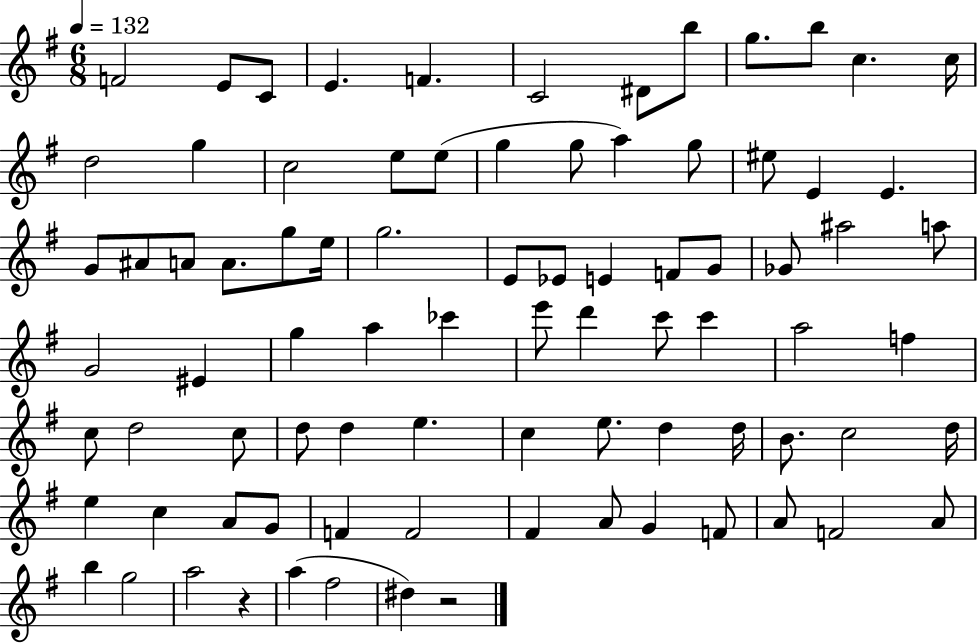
F4/h E4/e C4/e E4/q. F4/q. C4/h D#4/e B5/e G5/e. B5/e C5/q. C5/s D5/h G5/q C5/h E5/e E5/e G5/q G5/e A5/q G5/e E#5/e E4/q E4/q. G4/e A#4/e A4/e A4/e. G5/e E5/s G5/h. E4/e Eb4/e E4/q F4/e G4/e Gb4/e A#5/h A5/e G4/h E#4/q G5/q A5/q Cb6/q E6/e D6/q C6/e C6/q A5/h F5/q C5/e D5/h C5/e D5/e D5/q E5/q. C5/q E5/e. D5/q D5/s B4/e. C5/h D5/s E5/q C5/q A4/e G4/e F4/q F4/h F#4/q A4/e G4/q F4/e A4/e F4/h A4/e B5/q G5/h A5/h R/q A5/q F#5/h D#5/q R/h